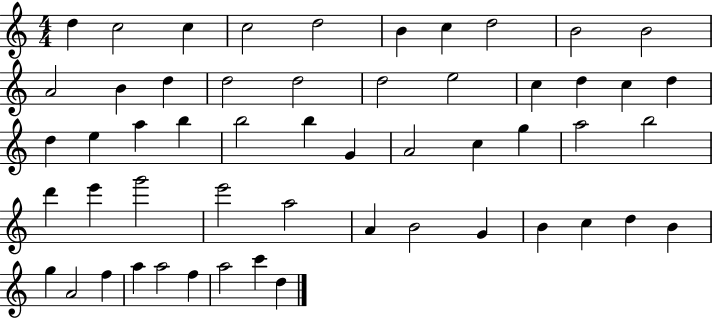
X:1
T:
M:4/4
L:1/8
K:C
d2 c4 c2 | c4 d4 | B2 c2 d4 | B4 B4 |
A4 B2 d2 | d4 d4 | d4 e4 | c2 d2 c2 d2 |
d2 e2 a2 b2 | b4 b2 G2 | A4 c2 g2 | a4 b4 |
d'2 e'2 g'4 | e'4 a4 | A2 B4 G2 | B2 c2 d2 B2 |
g2 A4 f2 | a2 a4 f2 | a4 c'2 d2 |]